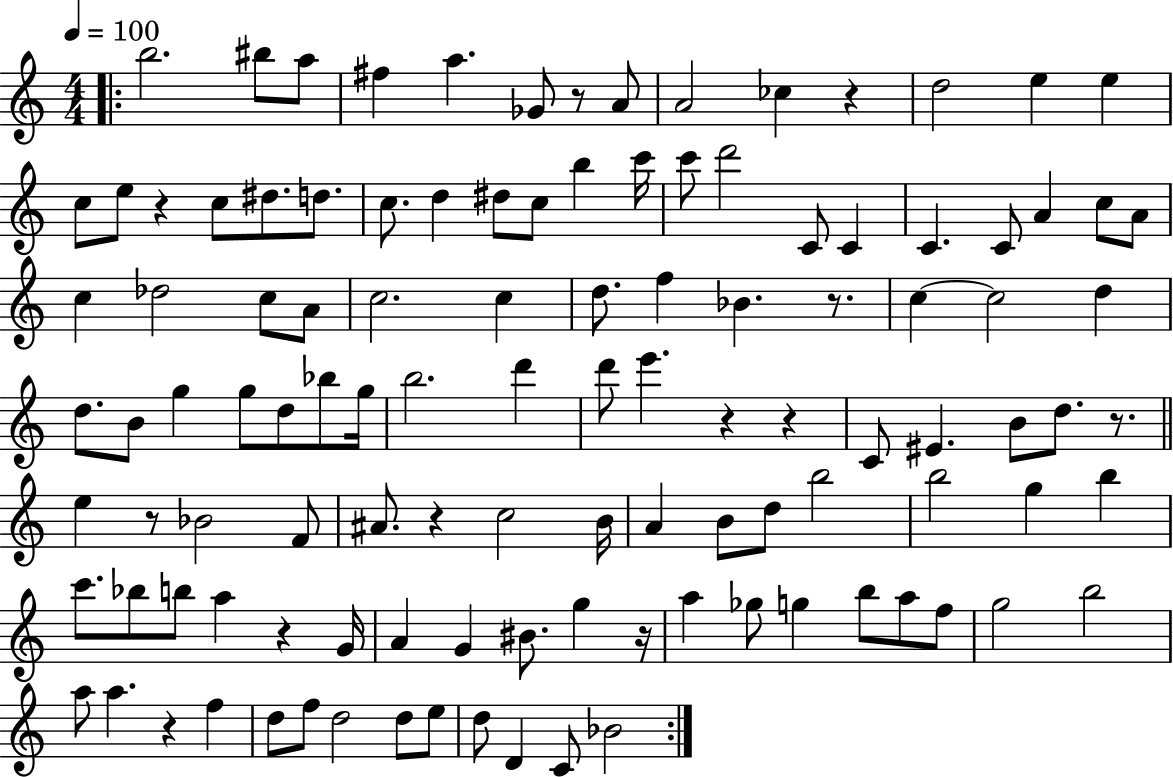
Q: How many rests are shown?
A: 12